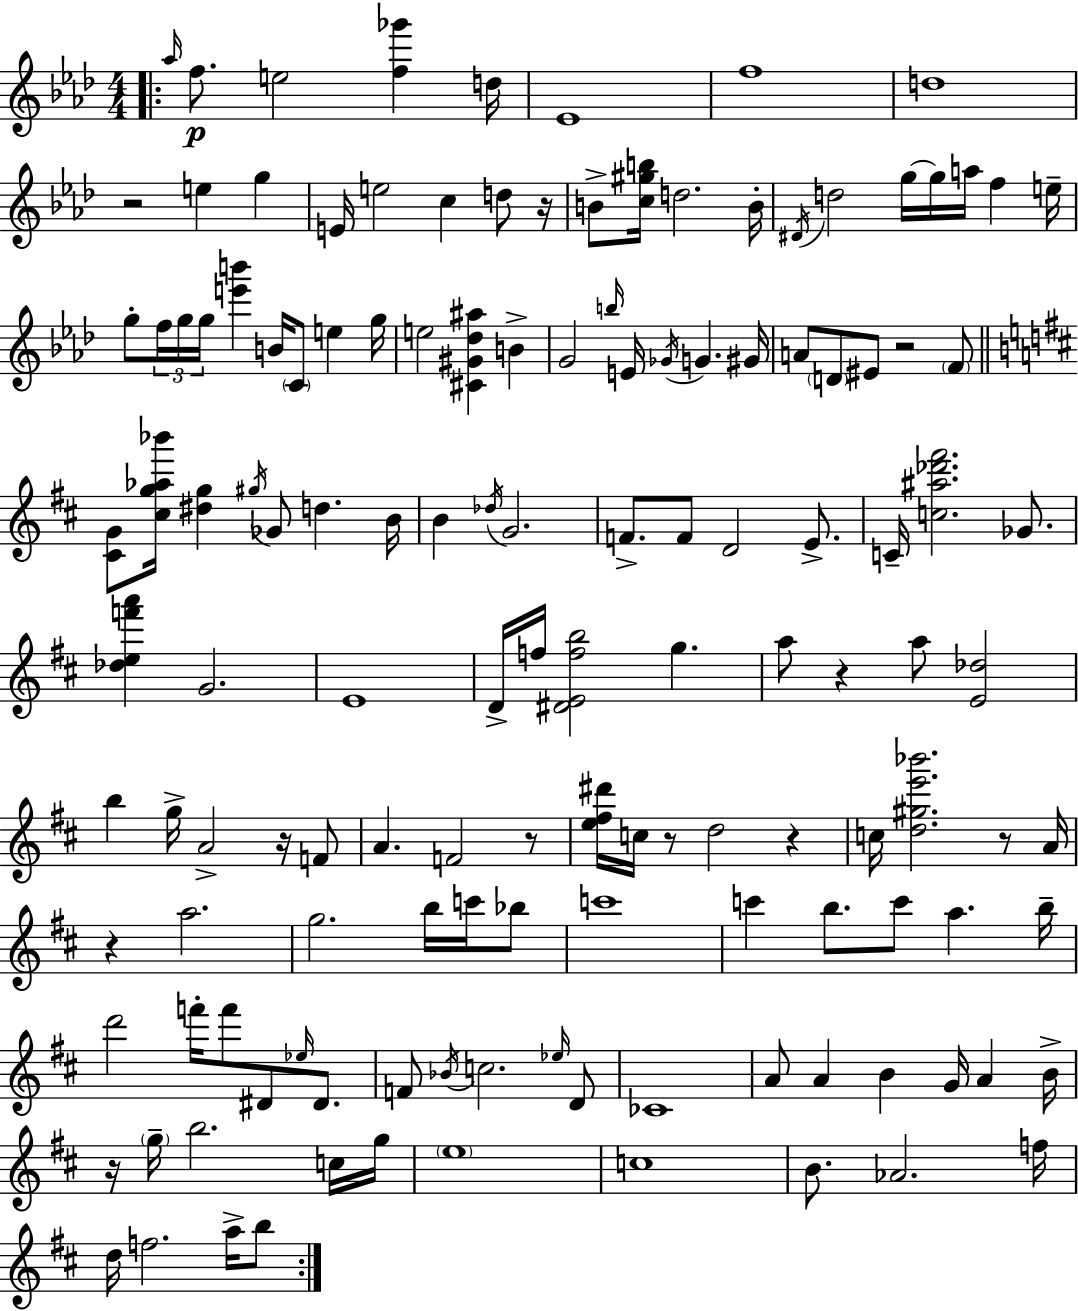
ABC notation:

X:1
T:
M:4/4
L:1/8
K:Fm
|: {a/2} !p!f3/2 =e4 [f_g']2 =d/2 | E8 | f8 | =d8 |
z4 =e2 g2 | =E/2 =e4 c2 =d z/2 | !accent!=B [c^g=b]/2 =d6 .=B/2 | {/^D/2} =d4 g/2- g/2 =a/2 f2 !tenuto!=e/2 |
.g (3f/2 g/2 g/2 [=e'=b']2 =B/2 C =e2 g/2 | =e4 [^C^Gd^a]2 !accent!=B2 | G4 {=b/2} =E/2 {/_G/2} =G3 ^G/2 | =A =D ^E z4 F ||
K:D
[CG] [cg_a_b']/2 [^dg]2 {/^g/2} _G =d3 =B/2 | B2 {/_d/2} G6 | !accent!=F3/2 =F D4 !accent!E3/2 | !tenuto!=C/2 [=c^a_d'f']6 _G3/2 |
[_de=f'a']2 G6 | E8 | !accent!D/2 =f/2 [^DE=fb]4 g3 | a z2 a [E_d]4 |
b2 !accent!g/2 !accent!A4 z/2 =F | A3 =F4 z | [ef^d']/2 =c/2 z =d4 z2 | =c/2 [d^ge'_b']6 z A/2 |
z2 a6 | g6 b/2 =c'/2 _b | =c'8 | =c'2 b3/2 =c' a3 !tenuto!b/2 |
d'4 .=f'/2 =f' ^D {_e/2} ^D3/2 | =F {/_B/2} =c6 {_e/2} D | _C8 | A A2 B2 G/2 A2 !accent!B/2 |
z/2 !tenuto!g/2 b6 =c/2 g/2 | e8 | =c8 | B3/2 _A6 =f/2 |
d/2 =f6 !accent!a/2 b :|